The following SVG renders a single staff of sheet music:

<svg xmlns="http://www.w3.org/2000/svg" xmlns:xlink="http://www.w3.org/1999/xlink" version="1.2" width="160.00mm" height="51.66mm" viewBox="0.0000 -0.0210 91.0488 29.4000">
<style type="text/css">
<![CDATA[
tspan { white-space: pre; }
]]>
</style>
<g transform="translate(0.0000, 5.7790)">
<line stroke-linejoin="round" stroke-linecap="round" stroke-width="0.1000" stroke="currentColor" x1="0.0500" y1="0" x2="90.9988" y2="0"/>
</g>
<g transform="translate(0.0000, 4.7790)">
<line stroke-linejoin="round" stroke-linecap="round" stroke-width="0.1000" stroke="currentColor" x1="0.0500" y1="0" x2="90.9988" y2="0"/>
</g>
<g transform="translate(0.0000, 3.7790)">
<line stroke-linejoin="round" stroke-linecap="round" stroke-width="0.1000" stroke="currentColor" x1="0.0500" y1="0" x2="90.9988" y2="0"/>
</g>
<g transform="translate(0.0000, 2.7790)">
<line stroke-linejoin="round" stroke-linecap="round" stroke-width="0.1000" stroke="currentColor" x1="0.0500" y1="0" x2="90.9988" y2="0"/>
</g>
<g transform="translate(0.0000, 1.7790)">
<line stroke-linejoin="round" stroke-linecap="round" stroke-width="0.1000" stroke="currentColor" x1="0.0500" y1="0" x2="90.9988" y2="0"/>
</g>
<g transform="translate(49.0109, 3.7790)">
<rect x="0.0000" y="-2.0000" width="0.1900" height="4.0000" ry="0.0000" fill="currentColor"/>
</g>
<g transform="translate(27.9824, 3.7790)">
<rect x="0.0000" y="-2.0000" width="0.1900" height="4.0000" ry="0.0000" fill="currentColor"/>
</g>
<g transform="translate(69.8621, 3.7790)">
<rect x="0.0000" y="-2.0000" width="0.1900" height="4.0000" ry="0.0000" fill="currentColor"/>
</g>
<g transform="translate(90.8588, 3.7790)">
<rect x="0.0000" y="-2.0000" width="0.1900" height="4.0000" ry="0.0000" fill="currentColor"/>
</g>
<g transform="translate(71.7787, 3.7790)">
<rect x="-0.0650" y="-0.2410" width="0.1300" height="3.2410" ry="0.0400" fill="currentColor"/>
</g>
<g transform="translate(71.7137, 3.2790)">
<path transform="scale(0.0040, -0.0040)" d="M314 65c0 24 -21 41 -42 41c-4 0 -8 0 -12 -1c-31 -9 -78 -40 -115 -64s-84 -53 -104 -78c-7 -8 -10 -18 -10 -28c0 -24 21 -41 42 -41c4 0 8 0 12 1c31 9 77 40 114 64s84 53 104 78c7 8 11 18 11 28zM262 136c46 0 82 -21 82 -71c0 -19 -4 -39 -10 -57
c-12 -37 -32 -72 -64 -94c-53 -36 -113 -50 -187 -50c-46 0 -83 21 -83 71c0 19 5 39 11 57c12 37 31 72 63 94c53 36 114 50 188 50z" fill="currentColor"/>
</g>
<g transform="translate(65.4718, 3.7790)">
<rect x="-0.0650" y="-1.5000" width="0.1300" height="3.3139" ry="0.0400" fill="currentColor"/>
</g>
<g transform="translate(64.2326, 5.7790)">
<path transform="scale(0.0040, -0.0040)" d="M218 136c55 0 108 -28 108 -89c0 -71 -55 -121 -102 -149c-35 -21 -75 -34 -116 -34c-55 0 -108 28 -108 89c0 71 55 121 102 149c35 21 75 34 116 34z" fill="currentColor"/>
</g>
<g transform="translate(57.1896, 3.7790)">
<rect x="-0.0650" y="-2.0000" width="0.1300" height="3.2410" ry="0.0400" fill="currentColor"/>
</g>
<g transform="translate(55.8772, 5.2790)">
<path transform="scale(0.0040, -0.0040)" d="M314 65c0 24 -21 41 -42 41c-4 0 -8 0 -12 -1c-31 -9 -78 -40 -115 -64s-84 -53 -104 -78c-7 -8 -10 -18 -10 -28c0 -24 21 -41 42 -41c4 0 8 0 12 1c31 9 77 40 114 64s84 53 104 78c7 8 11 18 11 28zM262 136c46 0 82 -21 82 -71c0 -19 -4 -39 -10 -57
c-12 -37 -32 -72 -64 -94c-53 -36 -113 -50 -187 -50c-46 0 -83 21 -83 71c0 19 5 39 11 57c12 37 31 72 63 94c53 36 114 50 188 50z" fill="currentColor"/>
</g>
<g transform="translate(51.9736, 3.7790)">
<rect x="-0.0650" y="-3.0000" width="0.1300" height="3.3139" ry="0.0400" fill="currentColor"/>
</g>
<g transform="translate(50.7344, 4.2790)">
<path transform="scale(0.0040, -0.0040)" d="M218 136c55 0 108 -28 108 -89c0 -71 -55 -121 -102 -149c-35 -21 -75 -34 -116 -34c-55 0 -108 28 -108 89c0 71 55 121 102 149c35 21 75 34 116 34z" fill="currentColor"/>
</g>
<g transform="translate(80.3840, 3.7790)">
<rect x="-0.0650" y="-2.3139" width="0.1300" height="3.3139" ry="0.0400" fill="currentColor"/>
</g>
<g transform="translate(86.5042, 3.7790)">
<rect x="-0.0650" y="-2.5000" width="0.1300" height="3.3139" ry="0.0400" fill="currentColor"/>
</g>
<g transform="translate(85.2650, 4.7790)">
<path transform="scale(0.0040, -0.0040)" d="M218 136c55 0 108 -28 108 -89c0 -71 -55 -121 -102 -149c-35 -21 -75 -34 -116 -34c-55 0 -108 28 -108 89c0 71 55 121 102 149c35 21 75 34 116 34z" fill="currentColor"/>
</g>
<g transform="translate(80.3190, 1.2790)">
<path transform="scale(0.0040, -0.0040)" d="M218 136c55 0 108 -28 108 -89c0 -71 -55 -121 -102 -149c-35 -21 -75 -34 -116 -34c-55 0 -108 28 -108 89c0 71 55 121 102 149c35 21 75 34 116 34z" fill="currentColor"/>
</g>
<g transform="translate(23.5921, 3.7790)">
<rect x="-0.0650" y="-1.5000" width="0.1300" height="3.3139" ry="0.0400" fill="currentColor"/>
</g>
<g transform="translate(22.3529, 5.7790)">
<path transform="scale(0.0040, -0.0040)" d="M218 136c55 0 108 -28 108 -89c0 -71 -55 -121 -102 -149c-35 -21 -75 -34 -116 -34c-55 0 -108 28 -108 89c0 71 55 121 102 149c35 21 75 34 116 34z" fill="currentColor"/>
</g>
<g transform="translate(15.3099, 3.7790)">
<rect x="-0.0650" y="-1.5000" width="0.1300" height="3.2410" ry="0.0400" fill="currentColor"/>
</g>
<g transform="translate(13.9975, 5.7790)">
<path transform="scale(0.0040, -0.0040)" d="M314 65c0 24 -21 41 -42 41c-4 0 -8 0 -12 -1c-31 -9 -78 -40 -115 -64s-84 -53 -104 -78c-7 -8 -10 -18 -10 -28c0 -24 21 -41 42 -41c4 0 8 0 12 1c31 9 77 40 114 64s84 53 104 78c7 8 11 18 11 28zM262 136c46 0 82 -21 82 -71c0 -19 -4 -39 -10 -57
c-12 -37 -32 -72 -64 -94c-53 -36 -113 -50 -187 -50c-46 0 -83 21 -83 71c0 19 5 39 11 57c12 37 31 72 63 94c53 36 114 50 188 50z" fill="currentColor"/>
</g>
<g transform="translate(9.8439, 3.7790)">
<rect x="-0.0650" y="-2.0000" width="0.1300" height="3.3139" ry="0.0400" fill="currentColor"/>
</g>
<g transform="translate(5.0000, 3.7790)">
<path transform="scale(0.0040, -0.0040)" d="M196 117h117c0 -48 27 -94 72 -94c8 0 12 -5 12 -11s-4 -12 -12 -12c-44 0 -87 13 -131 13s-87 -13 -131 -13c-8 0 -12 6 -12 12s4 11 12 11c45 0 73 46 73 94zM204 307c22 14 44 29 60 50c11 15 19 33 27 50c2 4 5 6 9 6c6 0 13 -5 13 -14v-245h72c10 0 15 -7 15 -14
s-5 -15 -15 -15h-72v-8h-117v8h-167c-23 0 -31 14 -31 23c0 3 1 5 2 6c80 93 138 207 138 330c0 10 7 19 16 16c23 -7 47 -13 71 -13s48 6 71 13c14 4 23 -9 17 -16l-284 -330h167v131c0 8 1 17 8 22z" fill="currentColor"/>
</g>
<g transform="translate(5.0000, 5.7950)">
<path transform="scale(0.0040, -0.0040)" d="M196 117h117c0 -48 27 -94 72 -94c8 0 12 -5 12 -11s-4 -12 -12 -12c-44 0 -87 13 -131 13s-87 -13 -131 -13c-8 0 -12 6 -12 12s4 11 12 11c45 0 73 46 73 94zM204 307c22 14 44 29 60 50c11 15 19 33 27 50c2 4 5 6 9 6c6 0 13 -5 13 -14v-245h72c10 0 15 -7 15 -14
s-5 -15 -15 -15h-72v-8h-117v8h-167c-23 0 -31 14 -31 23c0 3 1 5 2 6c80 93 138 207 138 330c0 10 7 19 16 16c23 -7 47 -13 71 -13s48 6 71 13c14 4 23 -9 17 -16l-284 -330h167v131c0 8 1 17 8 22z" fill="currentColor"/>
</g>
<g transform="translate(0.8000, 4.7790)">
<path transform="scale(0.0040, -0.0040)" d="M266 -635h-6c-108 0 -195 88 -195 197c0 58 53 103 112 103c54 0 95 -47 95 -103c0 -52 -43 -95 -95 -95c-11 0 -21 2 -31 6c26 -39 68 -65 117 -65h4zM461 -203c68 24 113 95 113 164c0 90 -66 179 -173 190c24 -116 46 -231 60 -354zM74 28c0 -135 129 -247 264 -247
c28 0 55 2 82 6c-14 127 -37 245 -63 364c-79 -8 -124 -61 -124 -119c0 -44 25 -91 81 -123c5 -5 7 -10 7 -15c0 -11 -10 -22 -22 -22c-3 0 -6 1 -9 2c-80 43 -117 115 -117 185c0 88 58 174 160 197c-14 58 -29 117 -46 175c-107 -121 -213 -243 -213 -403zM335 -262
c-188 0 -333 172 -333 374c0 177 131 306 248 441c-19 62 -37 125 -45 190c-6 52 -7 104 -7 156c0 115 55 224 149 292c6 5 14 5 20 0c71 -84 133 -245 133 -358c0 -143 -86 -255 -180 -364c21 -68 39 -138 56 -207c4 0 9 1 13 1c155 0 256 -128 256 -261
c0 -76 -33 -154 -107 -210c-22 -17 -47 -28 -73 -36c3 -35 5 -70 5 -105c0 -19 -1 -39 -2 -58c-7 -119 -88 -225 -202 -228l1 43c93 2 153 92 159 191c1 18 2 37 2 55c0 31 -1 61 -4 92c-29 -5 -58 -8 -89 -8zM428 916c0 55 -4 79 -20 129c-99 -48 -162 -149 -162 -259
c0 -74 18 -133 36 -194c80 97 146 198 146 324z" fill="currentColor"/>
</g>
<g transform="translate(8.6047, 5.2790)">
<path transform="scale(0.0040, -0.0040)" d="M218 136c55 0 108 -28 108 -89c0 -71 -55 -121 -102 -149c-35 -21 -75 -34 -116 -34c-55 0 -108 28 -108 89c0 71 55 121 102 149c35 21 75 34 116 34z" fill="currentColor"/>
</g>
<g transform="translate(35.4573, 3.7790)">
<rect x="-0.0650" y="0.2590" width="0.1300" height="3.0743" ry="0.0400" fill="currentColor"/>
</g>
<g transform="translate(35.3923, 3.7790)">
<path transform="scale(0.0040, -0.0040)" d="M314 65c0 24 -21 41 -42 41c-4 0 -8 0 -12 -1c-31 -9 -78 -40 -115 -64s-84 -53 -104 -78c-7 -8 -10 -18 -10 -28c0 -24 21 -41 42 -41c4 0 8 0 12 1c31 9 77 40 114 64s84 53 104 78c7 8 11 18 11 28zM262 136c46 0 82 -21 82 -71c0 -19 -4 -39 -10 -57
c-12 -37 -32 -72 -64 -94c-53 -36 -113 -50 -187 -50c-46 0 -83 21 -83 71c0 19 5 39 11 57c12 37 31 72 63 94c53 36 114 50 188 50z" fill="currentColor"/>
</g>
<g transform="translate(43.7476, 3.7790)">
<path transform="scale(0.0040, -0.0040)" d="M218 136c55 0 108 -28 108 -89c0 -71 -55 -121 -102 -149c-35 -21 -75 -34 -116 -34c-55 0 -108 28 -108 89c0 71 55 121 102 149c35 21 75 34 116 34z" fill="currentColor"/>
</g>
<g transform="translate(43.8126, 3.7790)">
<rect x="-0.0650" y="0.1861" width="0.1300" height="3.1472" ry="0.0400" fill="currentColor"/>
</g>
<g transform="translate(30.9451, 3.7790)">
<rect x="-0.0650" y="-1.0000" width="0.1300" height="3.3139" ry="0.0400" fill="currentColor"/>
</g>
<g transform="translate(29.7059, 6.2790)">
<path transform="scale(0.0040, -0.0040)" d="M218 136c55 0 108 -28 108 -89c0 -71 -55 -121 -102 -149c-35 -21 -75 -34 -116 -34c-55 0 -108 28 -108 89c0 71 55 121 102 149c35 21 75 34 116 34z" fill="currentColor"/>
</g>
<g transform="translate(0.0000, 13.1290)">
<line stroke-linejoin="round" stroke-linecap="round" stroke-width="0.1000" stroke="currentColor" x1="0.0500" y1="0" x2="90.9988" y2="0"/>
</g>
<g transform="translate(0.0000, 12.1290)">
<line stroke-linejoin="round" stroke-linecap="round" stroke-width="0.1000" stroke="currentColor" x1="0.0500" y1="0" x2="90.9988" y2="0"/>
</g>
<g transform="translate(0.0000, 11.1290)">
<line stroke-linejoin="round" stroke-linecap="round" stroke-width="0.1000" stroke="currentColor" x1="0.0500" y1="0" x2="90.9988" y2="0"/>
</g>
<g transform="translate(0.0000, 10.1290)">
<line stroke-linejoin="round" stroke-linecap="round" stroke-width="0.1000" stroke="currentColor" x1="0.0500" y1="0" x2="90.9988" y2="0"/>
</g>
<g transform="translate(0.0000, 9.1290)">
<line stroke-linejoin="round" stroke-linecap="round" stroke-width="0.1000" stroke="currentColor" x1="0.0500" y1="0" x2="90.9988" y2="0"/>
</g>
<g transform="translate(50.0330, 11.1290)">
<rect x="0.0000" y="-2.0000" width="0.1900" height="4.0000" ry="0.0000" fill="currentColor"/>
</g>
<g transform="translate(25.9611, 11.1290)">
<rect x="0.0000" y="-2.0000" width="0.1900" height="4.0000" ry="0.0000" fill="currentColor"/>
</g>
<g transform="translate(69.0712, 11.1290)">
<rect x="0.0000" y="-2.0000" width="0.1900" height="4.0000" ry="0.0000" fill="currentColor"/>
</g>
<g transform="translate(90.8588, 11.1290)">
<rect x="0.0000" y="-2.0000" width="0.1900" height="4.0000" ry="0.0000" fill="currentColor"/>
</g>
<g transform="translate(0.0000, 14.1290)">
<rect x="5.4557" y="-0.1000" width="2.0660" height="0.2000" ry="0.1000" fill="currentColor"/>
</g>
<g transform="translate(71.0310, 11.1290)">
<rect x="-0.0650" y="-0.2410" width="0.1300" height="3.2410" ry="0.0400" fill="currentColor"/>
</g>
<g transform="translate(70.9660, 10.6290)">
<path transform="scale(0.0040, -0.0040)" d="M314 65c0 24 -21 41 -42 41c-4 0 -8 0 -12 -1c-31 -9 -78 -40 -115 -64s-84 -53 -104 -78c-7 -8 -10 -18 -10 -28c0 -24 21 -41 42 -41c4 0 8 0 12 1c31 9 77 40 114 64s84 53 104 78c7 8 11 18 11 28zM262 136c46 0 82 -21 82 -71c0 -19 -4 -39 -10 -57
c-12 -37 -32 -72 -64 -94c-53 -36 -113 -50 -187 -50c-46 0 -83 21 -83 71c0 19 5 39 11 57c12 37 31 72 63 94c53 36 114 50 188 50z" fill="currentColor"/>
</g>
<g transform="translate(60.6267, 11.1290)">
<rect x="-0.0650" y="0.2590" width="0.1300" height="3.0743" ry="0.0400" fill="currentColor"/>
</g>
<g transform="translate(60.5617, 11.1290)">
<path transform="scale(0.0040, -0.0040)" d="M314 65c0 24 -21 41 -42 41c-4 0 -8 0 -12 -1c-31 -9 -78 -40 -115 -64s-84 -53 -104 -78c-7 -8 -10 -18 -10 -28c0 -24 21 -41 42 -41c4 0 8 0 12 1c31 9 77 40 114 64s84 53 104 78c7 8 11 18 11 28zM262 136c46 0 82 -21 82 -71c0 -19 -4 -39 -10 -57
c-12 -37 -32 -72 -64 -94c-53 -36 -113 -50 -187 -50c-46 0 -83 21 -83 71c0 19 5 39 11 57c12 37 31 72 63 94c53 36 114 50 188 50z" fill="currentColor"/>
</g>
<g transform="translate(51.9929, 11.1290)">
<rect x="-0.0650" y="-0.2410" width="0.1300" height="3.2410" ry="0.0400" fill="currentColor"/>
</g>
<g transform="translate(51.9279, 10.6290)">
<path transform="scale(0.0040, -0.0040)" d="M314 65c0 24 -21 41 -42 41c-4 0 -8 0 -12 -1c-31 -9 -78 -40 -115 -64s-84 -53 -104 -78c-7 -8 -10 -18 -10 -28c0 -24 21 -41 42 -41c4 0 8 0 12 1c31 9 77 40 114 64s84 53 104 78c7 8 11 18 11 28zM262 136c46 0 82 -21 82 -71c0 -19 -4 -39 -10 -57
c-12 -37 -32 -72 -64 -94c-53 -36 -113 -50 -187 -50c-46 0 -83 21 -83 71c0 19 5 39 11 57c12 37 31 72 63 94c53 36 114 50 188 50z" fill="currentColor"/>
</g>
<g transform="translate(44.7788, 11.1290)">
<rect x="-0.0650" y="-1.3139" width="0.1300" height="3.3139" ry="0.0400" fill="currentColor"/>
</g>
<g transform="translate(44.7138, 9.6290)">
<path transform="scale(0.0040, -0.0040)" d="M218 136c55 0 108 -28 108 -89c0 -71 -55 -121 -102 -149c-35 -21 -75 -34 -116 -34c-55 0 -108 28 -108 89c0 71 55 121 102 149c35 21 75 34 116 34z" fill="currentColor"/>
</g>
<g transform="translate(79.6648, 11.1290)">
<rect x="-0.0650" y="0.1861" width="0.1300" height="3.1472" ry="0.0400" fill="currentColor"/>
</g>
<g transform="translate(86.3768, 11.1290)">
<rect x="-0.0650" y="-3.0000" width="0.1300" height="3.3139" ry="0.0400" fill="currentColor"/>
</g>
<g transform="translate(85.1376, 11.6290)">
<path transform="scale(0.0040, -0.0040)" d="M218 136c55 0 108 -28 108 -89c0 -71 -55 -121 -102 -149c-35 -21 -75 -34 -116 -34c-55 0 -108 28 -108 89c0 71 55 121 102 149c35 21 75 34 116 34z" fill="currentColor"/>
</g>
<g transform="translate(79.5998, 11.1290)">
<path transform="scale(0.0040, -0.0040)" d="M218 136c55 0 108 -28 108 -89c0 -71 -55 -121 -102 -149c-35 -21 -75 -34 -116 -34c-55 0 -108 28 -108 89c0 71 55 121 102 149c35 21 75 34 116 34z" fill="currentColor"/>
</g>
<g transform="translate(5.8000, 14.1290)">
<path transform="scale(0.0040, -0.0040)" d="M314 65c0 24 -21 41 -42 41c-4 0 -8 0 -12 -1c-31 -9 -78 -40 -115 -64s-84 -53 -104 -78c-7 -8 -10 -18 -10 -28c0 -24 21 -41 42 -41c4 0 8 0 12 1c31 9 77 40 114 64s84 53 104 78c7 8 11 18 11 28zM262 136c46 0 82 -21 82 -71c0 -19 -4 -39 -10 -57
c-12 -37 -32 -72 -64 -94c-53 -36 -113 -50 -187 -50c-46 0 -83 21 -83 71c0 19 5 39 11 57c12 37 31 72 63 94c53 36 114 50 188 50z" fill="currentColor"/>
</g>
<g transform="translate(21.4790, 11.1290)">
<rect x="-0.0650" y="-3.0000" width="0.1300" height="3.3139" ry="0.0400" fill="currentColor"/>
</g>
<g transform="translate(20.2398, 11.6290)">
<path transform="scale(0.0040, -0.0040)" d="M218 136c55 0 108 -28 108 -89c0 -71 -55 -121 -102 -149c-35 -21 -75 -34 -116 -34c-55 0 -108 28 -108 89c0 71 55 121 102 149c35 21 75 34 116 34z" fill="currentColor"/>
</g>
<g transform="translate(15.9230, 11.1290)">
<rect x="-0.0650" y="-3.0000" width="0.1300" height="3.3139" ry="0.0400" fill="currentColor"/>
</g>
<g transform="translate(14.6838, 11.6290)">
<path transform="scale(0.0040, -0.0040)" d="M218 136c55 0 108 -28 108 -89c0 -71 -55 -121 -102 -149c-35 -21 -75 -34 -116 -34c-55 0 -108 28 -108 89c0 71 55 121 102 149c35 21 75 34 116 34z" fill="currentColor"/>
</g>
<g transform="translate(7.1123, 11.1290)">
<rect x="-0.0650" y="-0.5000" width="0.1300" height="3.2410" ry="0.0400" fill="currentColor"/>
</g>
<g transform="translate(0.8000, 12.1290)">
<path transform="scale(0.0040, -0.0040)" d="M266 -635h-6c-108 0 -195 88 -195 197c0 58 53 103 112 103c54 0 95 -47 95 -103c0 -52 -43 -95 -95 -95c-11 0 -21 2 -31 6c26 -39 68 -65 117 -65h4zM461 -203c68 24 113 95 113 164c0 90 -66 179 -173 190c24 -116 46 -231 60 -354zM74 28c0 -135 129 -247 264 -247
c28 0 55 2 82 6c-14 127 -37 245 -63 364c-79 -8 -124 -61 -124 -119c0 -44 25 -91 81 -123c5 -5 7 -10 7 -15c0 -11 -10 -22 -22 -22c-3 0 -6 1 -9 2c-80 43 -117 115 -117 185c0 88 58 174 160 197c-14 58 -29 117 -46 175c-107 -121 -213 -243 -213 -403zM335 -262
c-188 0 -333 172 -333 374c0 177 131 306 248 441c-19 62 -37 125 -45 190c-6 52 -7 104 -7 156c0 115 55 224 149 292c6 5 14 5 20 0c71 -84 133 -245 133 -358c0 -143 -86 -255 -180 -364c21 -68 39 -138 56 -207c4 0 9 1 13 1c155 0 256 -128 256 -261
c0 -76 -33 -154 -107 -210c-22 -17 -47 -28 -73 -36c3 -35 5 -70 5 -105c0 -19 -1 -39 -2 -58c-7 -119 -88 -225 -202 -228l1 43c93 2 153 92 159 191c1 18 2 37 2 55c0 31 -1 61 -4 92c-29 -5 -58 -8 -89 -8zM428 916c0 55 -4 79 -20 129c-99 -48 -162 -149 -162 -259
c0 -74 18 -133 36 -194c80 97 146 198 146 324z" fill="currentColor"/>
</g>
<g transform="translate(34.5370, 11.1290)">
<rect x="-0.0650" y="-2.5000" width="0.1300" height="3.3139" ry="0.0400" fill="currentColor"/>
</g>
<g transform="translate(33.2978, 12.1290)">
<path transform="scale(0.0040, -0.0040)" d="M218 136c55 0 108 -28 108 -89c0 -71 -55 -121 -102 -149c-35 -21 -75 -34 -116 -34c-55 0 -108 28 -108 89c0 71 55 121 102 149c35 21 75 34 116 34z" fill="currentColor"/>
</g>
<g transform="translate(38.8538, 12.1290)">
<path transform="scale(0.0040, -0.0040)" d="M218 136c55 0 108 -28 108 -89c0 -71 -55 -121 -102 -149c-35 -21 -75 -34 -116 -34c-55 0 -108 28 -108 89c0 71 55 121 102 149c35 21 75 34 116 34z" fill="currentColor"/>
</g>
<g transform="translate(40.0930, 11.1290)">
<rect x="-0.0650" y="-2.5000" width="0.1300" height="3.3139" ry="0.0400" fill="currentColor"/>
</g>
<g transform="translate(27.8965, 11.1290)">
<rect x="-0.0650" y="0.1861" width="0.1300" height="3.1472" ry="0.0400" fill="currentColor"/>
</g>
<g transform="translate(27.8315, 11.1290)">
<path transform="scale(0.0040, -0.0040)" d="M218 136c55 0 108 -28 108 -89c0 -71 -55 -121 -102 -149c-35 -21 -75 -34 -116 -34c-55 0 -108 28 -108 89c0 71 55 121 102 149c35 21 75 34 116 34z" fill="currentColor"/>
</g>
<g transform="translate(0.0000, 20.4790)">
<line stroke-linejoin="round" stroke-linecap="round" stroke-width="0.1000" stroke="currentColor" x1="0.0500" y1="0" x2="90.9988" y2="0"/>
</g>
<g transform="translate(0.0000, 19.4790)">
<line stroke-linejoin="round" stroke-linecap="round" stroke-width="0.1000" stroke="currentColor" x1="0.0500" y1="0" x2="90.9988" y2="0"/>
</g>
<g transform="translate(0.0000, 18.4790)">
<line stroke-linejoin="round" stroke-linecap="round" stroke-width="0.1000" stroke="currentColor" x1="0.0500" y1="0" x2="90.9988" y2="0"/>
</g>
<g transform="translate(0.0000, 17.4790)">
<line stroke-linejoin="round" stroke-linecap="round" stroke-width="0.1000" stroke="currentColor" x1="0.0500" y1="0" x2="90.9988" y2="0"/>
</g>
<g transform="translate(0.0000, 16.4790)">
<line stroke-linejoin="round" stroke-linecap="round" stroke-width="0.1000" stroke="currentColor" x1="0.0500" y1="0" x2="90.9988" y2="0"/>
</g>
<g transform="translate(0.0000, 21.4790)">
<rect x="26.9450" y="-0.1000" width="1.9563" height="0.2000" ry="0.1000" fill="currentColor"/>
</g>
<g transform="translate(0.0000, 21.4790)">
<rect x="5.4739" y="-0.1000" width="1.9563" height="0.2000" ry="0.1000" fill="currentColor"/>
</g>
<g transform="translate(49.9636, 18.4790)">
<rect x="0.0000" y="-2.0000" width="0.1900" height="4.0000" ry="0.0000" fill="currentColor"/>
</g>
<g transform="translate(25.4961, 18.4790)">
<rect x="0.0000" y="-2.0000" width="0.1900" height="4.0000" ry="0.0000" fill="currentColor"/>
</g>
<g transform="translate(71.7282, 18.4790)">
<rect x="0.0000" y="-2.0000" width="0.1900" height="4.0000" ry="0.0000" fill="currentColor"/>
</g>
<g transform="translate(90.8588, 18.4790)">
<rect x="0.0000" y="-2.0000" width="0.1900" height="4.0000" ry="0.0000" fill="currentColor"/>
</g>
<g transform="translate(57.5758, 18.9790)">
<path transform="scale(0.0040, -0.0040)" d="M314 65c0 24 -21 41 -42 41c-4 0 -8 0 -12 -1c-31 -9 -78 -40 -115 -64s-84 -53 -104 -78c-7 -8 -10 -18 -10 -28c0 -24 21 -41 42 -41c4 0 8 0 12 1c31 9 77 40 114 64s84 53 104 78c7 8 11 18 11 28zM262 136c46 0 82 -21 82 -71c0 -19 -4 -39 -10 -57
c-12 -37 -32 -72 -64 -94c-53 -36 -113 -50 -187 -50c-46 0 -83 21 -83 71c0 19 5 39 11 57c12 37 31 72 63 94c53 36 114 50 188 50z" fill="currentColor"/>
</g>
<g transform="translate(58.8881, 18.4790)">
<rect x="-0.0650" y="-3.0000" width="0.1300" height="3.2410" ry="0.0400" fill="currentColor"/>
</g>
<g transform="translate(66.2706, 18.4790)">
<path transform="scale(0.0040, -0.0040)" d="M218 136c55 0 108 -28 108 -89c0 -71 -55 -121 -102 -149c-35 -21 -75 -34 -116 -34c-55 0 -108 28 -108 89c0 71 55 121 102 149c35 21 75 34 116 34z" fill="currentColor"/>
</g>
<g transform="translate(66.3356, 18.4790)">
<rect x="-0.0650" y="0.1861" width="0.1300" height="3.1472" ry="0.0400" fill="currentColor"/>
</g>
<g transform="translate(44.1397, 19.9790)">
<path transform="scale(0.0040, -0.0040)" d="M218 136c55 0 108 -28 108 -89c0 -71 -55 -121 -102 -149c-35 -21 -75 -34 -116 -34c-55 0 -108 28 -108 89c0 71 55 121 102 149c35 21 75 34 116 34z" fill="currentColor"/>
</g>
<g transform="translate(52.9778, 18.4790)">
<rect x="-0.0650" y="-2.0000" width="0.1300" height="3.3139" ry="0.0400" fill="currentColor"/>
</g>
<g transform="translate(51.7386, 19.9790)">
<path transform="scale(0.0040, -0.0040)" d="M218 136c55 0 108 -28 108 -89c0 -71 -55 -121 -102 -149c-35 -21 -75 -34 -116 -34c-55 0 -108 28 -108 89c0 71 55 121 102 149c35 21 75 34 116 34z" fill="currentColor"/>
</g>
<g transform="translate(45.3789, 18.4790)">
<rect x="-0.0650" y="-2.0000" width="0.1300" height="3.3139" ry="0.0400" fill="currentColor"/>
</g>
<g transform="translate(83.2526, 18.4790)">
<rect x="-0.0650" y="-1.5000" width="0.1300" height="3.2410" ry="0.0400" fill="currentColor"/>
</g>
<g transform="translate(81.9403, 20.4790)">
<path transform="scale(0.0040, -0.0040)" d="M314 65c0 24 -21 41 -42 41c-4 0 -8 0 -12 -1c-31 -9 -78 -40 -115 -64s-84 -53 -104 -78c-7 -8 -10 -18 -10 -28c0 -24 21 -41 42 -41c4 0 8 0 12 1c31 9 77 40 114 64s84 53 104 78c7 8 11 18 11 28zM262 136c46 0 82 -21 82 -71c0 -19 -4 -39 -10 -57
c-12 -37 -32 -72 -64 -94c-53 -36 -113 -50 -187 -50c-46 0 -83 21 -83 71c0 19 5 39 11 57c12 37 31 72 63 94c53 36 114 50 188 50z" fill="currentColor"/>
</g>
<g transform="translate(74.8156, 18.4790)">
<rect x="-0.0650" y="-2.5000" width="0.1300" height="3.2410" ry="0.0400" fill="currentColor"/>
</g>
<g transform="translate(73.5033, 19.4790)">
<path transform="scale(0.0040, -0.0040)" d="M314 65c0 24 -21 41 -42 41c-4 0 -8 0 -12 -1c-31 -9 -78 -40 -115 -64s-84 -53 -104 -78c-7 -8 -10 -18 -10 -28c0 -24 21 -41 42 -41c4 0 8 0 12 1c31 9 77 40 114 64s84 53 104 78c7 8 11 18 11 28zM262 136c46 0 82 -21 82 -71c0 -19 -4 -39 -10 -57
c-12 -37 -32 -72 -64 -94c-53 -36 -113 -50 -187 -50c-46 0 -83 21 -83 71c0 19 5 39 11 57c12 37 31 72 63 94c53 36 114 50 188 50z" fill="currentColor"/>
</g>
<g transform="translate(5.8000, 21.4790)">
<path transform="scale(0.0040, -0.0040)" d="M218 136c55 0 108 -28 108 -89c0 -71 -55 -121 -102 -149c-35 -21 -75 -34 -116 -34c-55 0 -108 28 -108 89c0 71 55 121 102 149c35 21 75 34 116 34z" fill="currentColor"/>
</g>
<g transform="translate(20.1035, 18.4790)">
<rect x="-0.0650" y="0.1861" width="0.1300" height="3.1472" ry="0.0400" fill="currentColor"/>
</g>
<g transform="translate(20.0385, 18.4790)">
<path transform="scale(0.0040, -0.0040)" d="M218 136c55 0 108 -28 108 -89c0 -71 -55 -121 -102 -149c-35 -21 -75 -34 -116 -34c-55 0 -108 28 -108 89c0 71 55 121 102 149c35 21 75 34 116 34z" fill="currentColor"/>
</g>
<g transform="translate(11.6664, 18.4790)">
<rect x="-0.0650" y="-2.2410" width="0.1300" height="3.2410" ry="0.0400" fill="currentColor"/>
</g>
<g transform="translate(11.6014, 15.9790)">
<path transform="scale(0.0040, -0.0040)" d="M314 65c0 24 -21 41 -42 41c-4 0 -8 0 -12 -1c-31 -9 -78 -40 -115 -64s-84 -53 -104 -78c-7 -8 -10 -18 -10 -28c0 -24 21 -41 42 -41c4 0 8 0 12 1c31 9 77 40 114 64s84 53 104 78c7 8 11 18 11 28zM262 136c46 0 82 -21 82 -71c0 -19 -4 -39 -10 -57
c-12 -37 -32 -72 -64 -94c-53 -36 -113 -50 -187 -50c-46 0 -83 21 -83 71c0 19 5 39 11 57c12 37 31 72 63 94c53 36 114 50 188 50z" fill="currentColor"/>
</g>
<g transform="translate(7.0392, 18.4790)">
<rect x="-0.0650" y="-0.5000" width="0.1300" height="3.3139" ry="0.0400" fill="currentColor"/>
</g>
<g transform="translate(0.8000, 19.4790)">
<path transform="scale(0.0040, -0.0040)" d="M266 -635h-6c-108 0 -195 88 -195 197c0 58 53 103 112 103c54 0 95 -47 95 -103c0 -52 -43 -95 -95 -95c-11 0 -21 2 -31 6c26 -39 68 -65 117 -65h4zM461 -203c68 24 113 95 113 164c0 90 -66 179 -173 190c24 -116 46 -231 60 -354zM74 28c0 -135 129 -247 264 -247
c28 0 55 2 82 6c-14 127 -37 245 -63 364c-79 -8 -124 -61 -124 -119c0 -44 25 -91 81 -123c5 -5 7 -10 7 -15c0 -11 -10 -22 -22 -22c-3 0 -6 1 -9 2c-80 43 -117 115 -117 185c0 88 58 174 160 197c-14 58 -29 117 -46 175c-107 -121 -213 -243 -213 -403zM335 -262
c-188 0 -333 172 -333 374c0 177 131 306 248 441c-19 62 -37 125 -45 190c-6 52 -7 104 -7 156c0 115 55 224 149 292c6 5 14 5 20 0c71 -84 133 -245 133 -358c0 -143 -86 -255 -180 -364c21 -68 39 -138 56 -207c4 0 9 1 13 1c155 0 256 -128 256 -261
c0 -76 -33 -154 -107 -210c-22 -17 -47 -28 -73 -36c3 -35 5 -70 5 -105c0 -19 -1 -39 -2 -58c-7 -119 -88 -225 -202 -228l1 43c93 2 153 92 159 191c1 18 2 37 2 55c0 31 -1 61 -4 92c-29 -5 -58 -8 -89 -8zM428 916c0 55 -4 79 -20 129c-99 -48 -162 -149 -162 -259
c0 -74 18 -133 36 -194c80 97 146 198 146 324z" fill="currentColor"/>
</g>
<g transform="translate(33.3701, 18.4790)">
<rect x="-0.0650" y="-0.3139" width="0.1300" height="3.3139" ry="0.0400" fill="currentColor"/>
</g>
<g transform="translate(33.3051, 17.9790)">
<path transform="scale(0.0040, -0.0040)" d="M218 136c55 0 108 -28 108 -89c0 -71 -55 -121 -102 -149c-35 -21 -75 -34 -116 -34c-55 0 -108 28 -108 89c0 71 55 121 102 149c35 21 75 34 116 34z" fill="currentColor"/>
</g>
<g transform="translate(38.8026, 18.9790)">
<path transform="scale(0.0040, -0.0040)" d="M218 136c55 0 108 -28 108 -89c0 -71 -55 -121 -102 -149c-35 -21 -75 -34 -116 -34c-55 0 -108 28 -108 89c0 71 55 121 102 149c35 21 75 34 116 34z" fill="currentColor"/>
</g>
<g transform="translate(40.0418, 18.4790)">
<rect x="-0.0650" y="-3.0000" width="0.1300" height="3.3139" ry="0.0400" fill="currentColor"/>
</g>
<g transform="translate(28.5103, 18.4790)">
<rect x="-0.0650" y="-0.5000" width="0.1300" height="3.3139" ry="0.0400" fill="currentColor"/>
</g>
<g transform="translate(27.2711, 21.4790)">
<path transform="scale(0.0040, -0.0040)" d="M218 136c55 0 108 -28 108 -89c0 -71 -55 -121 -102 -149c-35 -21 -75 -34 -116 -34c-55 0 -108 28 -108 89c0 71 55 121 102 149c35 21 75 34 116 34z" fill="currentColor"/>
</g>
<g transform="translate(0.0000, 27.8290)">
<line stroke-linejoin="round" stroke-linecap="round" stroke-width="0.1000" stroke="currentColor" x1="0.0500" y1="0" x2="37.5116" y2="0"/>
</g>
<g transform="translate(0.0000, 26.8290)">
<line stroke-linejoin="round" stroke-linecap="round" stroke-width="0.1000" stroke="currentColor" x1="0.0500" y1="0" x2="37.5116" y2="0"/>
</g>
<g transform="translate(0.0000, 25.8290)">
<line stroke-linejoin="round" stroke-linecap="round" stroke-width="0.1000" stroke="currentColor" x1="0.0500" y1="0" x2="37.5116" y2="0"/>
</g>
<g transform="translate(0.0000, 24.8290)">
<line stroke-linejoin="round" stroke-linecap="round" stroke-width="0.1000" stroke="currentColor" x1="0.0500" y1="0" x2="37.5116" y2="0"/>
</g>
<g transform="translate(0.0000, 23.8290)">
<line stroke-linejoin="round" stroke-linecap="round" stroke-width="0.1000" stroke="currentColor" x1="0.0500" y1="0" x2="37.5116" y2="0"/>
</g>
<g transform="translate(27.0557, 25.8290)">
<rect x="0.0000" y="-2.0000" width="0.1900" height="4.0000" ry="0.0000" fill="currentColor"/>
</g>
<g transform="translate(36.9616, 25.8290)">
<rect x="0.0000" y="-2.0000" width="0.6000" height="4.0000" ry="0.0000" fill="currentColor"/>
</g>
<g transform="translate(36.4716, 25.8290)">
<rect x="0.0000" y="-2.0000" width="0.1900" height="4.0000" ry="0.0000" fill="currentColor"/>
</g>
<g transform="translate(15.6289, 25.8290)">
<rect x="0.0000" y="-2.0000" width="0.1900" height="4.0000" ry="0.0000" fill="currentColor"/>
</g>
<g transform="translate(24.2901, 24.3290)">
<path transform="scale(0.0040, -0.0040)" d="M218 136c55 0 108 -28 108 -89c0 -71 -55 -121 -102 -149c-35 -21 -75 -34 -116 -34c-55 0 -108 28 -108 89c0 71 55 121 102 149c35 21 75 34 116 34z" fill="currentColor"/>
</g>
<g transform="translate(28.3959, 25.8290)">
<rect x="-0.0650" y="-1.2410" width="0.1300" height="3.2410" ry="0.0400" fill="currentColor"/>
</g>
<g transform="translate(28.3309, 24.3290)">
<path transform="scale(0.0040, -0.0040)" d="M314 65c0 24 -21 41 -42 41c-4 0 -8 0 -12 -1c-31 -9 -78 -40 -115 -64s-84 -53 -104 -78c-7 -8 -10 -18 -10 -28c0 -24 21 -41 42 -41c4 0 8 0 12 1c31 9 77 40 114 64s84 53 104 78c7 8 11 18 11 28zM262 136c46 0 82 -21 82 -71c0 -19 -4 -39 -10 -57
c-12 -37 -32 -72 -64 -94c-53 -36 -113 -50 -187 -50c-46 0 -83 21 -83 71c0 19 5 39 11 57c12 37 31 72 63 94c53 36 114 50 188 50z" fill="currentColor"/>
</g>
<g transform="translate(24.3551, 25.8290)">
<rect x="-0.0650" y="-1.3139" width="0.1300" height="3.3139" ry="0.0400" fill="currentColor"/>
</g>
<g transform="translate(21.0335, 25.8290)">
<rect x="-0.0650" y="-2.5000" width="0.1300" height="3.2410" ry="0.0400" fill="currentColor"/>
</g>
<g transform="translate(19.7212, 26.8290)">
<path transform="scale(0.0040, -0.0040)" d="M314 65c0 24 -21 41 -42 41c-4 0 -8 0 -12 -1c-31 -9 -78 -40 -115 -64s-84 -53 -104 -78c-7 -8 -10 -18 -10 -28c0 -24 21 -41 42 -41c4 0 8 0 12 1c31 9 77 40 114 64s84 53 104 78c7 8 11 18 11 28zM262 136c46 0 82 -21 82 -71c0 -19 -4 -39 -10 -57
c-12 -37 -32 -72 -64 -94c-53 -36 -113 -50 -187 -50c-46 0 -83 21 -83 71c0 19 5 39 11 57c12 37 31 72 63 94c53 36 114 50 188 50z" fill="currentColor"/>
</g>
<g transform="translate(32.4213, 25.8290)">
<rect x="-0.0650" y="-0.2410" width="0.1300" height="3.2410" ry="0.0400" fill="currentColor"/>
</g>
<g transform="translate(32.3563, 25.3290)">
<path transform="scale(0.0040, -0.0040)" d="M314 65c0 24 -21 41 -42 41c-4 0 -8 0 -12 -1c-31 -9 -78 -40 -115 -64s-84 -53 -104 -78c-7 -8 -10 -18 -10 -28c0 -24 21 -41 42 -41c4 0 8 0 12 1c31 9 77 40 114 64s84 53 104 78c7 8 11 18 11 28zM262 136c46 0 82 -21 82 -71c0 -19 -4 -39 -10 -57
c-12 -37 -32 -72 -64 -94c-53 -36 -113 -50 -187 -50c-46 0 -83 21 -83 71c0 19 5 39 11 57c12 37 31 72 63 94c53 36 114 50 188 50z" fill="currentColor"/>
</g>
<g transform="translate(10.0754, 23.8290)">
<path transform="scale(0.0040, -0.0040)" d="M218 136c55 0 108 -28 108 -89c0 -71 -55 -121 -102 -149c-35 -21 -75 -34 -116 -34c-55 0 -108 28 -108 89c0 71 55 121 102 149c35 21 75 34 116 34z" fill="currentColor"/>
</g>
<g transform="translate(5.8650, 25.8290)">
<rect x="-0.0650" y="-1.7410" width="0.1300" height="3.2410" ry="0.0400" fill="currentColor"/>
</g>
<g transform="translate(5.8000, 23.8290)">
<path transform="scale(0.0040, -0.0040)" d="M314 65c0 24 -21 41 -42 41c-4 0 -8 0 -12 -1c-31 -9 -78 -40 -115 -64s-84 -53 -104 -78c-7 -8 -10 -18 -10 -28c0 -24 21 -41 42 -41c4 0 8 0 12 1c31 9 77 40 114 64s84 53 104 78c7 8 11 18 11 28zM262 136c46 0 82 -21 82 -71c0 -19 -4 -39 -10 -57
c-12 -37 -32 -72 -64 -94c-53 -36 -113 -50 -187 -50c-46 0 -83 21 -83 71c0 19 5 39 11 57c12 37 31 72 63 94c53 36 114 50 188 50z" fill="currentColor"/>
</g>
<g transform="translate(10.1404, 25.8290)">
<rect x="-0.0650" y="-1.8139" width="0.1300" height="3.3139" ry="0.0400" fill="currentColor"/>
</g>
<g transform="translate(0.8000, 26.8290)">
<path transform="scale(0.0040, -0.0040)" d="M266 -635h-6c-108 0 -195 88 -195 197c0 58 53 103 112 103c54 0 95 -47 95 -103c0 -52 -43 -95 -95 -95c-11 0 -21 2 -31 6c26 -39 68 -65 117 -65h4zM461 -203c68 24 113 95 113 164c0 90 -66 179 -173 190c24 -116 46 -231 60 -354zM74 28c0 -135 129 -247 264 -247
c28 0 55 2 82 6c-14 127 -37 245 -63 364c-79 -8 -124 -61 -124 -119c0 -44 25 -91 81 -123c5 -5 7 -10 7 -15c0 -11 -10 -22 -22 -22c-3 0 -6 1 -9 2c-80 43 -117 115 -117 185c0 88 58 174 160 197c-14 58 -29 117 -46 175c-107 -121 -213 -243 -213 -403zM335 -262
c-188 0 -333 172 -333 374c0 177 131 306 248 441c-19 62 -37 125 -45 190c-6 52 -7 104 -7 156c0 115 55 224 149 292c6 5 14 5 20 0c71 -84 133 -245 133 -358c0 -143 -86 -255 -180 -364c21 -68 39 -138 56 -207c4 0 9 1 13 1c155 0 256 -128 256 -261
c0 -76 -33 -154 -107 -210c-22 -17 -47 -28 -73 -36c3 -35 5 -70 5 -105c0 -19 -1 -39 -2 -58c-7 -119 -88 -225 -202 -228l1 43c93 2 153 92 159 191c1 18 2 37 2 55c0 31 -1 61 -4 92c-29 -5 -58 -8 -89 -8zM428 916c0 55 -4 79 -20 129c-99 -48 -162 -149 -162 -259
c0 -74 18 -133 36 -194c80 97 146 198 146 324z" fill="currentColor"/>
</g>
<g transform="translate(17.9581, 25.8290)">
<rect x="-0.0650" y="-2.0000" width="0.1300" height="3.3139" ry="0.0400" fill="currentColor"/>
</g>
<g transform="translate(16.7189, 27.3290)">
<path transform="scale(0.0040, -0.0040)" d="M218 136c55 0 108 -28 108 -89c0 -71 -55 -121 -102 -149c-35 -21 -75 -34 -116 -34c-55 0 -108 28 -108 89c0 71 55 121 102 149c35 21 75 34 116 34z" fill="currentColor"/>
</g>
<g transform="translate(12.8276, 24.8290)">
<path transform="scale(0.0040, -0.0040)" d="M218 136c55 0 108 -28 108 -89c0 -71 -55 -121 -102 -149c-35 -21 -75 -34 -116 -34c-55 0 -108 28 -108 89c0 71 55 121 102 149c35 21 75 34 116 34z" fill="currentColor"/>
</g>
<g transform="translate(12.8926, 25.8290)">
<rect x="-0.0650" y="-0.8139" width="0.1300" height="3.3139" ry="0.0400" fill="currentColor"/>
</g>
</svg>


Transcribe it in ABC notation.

X:1
T:
M:4/4
L:1/8
K:C
F2 E4 E2 | D2 B4 B2 | A2 F4 E2 | c4 g2 G2 |
C4 A2 A2 | B2 G2 G2 e2 | c4 B4 | c4 B2 A2 |
C2 g4 B2 | C2 c2 A2 F2 | F2 A4 B2 | G4 E4 |
f4 f2 d2 | F2 G4 e2 | e4 c4 |]